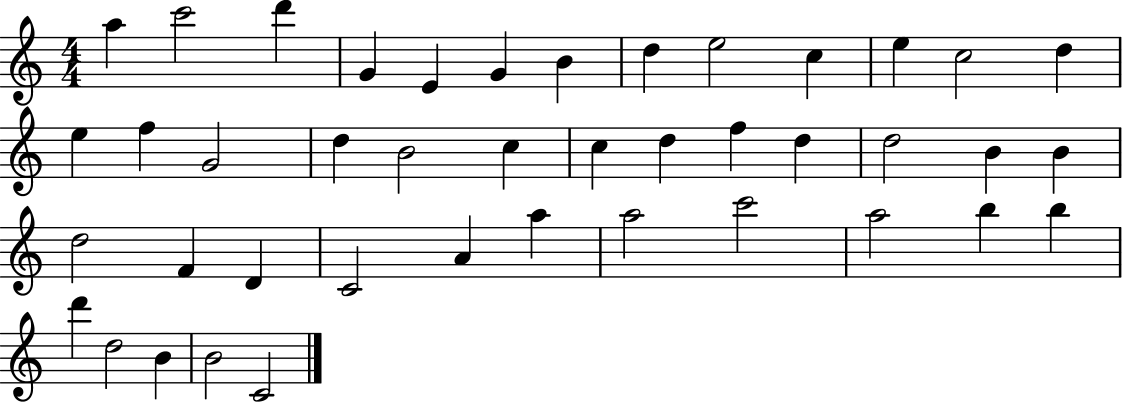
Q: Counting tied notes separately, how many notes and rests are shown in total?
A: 42